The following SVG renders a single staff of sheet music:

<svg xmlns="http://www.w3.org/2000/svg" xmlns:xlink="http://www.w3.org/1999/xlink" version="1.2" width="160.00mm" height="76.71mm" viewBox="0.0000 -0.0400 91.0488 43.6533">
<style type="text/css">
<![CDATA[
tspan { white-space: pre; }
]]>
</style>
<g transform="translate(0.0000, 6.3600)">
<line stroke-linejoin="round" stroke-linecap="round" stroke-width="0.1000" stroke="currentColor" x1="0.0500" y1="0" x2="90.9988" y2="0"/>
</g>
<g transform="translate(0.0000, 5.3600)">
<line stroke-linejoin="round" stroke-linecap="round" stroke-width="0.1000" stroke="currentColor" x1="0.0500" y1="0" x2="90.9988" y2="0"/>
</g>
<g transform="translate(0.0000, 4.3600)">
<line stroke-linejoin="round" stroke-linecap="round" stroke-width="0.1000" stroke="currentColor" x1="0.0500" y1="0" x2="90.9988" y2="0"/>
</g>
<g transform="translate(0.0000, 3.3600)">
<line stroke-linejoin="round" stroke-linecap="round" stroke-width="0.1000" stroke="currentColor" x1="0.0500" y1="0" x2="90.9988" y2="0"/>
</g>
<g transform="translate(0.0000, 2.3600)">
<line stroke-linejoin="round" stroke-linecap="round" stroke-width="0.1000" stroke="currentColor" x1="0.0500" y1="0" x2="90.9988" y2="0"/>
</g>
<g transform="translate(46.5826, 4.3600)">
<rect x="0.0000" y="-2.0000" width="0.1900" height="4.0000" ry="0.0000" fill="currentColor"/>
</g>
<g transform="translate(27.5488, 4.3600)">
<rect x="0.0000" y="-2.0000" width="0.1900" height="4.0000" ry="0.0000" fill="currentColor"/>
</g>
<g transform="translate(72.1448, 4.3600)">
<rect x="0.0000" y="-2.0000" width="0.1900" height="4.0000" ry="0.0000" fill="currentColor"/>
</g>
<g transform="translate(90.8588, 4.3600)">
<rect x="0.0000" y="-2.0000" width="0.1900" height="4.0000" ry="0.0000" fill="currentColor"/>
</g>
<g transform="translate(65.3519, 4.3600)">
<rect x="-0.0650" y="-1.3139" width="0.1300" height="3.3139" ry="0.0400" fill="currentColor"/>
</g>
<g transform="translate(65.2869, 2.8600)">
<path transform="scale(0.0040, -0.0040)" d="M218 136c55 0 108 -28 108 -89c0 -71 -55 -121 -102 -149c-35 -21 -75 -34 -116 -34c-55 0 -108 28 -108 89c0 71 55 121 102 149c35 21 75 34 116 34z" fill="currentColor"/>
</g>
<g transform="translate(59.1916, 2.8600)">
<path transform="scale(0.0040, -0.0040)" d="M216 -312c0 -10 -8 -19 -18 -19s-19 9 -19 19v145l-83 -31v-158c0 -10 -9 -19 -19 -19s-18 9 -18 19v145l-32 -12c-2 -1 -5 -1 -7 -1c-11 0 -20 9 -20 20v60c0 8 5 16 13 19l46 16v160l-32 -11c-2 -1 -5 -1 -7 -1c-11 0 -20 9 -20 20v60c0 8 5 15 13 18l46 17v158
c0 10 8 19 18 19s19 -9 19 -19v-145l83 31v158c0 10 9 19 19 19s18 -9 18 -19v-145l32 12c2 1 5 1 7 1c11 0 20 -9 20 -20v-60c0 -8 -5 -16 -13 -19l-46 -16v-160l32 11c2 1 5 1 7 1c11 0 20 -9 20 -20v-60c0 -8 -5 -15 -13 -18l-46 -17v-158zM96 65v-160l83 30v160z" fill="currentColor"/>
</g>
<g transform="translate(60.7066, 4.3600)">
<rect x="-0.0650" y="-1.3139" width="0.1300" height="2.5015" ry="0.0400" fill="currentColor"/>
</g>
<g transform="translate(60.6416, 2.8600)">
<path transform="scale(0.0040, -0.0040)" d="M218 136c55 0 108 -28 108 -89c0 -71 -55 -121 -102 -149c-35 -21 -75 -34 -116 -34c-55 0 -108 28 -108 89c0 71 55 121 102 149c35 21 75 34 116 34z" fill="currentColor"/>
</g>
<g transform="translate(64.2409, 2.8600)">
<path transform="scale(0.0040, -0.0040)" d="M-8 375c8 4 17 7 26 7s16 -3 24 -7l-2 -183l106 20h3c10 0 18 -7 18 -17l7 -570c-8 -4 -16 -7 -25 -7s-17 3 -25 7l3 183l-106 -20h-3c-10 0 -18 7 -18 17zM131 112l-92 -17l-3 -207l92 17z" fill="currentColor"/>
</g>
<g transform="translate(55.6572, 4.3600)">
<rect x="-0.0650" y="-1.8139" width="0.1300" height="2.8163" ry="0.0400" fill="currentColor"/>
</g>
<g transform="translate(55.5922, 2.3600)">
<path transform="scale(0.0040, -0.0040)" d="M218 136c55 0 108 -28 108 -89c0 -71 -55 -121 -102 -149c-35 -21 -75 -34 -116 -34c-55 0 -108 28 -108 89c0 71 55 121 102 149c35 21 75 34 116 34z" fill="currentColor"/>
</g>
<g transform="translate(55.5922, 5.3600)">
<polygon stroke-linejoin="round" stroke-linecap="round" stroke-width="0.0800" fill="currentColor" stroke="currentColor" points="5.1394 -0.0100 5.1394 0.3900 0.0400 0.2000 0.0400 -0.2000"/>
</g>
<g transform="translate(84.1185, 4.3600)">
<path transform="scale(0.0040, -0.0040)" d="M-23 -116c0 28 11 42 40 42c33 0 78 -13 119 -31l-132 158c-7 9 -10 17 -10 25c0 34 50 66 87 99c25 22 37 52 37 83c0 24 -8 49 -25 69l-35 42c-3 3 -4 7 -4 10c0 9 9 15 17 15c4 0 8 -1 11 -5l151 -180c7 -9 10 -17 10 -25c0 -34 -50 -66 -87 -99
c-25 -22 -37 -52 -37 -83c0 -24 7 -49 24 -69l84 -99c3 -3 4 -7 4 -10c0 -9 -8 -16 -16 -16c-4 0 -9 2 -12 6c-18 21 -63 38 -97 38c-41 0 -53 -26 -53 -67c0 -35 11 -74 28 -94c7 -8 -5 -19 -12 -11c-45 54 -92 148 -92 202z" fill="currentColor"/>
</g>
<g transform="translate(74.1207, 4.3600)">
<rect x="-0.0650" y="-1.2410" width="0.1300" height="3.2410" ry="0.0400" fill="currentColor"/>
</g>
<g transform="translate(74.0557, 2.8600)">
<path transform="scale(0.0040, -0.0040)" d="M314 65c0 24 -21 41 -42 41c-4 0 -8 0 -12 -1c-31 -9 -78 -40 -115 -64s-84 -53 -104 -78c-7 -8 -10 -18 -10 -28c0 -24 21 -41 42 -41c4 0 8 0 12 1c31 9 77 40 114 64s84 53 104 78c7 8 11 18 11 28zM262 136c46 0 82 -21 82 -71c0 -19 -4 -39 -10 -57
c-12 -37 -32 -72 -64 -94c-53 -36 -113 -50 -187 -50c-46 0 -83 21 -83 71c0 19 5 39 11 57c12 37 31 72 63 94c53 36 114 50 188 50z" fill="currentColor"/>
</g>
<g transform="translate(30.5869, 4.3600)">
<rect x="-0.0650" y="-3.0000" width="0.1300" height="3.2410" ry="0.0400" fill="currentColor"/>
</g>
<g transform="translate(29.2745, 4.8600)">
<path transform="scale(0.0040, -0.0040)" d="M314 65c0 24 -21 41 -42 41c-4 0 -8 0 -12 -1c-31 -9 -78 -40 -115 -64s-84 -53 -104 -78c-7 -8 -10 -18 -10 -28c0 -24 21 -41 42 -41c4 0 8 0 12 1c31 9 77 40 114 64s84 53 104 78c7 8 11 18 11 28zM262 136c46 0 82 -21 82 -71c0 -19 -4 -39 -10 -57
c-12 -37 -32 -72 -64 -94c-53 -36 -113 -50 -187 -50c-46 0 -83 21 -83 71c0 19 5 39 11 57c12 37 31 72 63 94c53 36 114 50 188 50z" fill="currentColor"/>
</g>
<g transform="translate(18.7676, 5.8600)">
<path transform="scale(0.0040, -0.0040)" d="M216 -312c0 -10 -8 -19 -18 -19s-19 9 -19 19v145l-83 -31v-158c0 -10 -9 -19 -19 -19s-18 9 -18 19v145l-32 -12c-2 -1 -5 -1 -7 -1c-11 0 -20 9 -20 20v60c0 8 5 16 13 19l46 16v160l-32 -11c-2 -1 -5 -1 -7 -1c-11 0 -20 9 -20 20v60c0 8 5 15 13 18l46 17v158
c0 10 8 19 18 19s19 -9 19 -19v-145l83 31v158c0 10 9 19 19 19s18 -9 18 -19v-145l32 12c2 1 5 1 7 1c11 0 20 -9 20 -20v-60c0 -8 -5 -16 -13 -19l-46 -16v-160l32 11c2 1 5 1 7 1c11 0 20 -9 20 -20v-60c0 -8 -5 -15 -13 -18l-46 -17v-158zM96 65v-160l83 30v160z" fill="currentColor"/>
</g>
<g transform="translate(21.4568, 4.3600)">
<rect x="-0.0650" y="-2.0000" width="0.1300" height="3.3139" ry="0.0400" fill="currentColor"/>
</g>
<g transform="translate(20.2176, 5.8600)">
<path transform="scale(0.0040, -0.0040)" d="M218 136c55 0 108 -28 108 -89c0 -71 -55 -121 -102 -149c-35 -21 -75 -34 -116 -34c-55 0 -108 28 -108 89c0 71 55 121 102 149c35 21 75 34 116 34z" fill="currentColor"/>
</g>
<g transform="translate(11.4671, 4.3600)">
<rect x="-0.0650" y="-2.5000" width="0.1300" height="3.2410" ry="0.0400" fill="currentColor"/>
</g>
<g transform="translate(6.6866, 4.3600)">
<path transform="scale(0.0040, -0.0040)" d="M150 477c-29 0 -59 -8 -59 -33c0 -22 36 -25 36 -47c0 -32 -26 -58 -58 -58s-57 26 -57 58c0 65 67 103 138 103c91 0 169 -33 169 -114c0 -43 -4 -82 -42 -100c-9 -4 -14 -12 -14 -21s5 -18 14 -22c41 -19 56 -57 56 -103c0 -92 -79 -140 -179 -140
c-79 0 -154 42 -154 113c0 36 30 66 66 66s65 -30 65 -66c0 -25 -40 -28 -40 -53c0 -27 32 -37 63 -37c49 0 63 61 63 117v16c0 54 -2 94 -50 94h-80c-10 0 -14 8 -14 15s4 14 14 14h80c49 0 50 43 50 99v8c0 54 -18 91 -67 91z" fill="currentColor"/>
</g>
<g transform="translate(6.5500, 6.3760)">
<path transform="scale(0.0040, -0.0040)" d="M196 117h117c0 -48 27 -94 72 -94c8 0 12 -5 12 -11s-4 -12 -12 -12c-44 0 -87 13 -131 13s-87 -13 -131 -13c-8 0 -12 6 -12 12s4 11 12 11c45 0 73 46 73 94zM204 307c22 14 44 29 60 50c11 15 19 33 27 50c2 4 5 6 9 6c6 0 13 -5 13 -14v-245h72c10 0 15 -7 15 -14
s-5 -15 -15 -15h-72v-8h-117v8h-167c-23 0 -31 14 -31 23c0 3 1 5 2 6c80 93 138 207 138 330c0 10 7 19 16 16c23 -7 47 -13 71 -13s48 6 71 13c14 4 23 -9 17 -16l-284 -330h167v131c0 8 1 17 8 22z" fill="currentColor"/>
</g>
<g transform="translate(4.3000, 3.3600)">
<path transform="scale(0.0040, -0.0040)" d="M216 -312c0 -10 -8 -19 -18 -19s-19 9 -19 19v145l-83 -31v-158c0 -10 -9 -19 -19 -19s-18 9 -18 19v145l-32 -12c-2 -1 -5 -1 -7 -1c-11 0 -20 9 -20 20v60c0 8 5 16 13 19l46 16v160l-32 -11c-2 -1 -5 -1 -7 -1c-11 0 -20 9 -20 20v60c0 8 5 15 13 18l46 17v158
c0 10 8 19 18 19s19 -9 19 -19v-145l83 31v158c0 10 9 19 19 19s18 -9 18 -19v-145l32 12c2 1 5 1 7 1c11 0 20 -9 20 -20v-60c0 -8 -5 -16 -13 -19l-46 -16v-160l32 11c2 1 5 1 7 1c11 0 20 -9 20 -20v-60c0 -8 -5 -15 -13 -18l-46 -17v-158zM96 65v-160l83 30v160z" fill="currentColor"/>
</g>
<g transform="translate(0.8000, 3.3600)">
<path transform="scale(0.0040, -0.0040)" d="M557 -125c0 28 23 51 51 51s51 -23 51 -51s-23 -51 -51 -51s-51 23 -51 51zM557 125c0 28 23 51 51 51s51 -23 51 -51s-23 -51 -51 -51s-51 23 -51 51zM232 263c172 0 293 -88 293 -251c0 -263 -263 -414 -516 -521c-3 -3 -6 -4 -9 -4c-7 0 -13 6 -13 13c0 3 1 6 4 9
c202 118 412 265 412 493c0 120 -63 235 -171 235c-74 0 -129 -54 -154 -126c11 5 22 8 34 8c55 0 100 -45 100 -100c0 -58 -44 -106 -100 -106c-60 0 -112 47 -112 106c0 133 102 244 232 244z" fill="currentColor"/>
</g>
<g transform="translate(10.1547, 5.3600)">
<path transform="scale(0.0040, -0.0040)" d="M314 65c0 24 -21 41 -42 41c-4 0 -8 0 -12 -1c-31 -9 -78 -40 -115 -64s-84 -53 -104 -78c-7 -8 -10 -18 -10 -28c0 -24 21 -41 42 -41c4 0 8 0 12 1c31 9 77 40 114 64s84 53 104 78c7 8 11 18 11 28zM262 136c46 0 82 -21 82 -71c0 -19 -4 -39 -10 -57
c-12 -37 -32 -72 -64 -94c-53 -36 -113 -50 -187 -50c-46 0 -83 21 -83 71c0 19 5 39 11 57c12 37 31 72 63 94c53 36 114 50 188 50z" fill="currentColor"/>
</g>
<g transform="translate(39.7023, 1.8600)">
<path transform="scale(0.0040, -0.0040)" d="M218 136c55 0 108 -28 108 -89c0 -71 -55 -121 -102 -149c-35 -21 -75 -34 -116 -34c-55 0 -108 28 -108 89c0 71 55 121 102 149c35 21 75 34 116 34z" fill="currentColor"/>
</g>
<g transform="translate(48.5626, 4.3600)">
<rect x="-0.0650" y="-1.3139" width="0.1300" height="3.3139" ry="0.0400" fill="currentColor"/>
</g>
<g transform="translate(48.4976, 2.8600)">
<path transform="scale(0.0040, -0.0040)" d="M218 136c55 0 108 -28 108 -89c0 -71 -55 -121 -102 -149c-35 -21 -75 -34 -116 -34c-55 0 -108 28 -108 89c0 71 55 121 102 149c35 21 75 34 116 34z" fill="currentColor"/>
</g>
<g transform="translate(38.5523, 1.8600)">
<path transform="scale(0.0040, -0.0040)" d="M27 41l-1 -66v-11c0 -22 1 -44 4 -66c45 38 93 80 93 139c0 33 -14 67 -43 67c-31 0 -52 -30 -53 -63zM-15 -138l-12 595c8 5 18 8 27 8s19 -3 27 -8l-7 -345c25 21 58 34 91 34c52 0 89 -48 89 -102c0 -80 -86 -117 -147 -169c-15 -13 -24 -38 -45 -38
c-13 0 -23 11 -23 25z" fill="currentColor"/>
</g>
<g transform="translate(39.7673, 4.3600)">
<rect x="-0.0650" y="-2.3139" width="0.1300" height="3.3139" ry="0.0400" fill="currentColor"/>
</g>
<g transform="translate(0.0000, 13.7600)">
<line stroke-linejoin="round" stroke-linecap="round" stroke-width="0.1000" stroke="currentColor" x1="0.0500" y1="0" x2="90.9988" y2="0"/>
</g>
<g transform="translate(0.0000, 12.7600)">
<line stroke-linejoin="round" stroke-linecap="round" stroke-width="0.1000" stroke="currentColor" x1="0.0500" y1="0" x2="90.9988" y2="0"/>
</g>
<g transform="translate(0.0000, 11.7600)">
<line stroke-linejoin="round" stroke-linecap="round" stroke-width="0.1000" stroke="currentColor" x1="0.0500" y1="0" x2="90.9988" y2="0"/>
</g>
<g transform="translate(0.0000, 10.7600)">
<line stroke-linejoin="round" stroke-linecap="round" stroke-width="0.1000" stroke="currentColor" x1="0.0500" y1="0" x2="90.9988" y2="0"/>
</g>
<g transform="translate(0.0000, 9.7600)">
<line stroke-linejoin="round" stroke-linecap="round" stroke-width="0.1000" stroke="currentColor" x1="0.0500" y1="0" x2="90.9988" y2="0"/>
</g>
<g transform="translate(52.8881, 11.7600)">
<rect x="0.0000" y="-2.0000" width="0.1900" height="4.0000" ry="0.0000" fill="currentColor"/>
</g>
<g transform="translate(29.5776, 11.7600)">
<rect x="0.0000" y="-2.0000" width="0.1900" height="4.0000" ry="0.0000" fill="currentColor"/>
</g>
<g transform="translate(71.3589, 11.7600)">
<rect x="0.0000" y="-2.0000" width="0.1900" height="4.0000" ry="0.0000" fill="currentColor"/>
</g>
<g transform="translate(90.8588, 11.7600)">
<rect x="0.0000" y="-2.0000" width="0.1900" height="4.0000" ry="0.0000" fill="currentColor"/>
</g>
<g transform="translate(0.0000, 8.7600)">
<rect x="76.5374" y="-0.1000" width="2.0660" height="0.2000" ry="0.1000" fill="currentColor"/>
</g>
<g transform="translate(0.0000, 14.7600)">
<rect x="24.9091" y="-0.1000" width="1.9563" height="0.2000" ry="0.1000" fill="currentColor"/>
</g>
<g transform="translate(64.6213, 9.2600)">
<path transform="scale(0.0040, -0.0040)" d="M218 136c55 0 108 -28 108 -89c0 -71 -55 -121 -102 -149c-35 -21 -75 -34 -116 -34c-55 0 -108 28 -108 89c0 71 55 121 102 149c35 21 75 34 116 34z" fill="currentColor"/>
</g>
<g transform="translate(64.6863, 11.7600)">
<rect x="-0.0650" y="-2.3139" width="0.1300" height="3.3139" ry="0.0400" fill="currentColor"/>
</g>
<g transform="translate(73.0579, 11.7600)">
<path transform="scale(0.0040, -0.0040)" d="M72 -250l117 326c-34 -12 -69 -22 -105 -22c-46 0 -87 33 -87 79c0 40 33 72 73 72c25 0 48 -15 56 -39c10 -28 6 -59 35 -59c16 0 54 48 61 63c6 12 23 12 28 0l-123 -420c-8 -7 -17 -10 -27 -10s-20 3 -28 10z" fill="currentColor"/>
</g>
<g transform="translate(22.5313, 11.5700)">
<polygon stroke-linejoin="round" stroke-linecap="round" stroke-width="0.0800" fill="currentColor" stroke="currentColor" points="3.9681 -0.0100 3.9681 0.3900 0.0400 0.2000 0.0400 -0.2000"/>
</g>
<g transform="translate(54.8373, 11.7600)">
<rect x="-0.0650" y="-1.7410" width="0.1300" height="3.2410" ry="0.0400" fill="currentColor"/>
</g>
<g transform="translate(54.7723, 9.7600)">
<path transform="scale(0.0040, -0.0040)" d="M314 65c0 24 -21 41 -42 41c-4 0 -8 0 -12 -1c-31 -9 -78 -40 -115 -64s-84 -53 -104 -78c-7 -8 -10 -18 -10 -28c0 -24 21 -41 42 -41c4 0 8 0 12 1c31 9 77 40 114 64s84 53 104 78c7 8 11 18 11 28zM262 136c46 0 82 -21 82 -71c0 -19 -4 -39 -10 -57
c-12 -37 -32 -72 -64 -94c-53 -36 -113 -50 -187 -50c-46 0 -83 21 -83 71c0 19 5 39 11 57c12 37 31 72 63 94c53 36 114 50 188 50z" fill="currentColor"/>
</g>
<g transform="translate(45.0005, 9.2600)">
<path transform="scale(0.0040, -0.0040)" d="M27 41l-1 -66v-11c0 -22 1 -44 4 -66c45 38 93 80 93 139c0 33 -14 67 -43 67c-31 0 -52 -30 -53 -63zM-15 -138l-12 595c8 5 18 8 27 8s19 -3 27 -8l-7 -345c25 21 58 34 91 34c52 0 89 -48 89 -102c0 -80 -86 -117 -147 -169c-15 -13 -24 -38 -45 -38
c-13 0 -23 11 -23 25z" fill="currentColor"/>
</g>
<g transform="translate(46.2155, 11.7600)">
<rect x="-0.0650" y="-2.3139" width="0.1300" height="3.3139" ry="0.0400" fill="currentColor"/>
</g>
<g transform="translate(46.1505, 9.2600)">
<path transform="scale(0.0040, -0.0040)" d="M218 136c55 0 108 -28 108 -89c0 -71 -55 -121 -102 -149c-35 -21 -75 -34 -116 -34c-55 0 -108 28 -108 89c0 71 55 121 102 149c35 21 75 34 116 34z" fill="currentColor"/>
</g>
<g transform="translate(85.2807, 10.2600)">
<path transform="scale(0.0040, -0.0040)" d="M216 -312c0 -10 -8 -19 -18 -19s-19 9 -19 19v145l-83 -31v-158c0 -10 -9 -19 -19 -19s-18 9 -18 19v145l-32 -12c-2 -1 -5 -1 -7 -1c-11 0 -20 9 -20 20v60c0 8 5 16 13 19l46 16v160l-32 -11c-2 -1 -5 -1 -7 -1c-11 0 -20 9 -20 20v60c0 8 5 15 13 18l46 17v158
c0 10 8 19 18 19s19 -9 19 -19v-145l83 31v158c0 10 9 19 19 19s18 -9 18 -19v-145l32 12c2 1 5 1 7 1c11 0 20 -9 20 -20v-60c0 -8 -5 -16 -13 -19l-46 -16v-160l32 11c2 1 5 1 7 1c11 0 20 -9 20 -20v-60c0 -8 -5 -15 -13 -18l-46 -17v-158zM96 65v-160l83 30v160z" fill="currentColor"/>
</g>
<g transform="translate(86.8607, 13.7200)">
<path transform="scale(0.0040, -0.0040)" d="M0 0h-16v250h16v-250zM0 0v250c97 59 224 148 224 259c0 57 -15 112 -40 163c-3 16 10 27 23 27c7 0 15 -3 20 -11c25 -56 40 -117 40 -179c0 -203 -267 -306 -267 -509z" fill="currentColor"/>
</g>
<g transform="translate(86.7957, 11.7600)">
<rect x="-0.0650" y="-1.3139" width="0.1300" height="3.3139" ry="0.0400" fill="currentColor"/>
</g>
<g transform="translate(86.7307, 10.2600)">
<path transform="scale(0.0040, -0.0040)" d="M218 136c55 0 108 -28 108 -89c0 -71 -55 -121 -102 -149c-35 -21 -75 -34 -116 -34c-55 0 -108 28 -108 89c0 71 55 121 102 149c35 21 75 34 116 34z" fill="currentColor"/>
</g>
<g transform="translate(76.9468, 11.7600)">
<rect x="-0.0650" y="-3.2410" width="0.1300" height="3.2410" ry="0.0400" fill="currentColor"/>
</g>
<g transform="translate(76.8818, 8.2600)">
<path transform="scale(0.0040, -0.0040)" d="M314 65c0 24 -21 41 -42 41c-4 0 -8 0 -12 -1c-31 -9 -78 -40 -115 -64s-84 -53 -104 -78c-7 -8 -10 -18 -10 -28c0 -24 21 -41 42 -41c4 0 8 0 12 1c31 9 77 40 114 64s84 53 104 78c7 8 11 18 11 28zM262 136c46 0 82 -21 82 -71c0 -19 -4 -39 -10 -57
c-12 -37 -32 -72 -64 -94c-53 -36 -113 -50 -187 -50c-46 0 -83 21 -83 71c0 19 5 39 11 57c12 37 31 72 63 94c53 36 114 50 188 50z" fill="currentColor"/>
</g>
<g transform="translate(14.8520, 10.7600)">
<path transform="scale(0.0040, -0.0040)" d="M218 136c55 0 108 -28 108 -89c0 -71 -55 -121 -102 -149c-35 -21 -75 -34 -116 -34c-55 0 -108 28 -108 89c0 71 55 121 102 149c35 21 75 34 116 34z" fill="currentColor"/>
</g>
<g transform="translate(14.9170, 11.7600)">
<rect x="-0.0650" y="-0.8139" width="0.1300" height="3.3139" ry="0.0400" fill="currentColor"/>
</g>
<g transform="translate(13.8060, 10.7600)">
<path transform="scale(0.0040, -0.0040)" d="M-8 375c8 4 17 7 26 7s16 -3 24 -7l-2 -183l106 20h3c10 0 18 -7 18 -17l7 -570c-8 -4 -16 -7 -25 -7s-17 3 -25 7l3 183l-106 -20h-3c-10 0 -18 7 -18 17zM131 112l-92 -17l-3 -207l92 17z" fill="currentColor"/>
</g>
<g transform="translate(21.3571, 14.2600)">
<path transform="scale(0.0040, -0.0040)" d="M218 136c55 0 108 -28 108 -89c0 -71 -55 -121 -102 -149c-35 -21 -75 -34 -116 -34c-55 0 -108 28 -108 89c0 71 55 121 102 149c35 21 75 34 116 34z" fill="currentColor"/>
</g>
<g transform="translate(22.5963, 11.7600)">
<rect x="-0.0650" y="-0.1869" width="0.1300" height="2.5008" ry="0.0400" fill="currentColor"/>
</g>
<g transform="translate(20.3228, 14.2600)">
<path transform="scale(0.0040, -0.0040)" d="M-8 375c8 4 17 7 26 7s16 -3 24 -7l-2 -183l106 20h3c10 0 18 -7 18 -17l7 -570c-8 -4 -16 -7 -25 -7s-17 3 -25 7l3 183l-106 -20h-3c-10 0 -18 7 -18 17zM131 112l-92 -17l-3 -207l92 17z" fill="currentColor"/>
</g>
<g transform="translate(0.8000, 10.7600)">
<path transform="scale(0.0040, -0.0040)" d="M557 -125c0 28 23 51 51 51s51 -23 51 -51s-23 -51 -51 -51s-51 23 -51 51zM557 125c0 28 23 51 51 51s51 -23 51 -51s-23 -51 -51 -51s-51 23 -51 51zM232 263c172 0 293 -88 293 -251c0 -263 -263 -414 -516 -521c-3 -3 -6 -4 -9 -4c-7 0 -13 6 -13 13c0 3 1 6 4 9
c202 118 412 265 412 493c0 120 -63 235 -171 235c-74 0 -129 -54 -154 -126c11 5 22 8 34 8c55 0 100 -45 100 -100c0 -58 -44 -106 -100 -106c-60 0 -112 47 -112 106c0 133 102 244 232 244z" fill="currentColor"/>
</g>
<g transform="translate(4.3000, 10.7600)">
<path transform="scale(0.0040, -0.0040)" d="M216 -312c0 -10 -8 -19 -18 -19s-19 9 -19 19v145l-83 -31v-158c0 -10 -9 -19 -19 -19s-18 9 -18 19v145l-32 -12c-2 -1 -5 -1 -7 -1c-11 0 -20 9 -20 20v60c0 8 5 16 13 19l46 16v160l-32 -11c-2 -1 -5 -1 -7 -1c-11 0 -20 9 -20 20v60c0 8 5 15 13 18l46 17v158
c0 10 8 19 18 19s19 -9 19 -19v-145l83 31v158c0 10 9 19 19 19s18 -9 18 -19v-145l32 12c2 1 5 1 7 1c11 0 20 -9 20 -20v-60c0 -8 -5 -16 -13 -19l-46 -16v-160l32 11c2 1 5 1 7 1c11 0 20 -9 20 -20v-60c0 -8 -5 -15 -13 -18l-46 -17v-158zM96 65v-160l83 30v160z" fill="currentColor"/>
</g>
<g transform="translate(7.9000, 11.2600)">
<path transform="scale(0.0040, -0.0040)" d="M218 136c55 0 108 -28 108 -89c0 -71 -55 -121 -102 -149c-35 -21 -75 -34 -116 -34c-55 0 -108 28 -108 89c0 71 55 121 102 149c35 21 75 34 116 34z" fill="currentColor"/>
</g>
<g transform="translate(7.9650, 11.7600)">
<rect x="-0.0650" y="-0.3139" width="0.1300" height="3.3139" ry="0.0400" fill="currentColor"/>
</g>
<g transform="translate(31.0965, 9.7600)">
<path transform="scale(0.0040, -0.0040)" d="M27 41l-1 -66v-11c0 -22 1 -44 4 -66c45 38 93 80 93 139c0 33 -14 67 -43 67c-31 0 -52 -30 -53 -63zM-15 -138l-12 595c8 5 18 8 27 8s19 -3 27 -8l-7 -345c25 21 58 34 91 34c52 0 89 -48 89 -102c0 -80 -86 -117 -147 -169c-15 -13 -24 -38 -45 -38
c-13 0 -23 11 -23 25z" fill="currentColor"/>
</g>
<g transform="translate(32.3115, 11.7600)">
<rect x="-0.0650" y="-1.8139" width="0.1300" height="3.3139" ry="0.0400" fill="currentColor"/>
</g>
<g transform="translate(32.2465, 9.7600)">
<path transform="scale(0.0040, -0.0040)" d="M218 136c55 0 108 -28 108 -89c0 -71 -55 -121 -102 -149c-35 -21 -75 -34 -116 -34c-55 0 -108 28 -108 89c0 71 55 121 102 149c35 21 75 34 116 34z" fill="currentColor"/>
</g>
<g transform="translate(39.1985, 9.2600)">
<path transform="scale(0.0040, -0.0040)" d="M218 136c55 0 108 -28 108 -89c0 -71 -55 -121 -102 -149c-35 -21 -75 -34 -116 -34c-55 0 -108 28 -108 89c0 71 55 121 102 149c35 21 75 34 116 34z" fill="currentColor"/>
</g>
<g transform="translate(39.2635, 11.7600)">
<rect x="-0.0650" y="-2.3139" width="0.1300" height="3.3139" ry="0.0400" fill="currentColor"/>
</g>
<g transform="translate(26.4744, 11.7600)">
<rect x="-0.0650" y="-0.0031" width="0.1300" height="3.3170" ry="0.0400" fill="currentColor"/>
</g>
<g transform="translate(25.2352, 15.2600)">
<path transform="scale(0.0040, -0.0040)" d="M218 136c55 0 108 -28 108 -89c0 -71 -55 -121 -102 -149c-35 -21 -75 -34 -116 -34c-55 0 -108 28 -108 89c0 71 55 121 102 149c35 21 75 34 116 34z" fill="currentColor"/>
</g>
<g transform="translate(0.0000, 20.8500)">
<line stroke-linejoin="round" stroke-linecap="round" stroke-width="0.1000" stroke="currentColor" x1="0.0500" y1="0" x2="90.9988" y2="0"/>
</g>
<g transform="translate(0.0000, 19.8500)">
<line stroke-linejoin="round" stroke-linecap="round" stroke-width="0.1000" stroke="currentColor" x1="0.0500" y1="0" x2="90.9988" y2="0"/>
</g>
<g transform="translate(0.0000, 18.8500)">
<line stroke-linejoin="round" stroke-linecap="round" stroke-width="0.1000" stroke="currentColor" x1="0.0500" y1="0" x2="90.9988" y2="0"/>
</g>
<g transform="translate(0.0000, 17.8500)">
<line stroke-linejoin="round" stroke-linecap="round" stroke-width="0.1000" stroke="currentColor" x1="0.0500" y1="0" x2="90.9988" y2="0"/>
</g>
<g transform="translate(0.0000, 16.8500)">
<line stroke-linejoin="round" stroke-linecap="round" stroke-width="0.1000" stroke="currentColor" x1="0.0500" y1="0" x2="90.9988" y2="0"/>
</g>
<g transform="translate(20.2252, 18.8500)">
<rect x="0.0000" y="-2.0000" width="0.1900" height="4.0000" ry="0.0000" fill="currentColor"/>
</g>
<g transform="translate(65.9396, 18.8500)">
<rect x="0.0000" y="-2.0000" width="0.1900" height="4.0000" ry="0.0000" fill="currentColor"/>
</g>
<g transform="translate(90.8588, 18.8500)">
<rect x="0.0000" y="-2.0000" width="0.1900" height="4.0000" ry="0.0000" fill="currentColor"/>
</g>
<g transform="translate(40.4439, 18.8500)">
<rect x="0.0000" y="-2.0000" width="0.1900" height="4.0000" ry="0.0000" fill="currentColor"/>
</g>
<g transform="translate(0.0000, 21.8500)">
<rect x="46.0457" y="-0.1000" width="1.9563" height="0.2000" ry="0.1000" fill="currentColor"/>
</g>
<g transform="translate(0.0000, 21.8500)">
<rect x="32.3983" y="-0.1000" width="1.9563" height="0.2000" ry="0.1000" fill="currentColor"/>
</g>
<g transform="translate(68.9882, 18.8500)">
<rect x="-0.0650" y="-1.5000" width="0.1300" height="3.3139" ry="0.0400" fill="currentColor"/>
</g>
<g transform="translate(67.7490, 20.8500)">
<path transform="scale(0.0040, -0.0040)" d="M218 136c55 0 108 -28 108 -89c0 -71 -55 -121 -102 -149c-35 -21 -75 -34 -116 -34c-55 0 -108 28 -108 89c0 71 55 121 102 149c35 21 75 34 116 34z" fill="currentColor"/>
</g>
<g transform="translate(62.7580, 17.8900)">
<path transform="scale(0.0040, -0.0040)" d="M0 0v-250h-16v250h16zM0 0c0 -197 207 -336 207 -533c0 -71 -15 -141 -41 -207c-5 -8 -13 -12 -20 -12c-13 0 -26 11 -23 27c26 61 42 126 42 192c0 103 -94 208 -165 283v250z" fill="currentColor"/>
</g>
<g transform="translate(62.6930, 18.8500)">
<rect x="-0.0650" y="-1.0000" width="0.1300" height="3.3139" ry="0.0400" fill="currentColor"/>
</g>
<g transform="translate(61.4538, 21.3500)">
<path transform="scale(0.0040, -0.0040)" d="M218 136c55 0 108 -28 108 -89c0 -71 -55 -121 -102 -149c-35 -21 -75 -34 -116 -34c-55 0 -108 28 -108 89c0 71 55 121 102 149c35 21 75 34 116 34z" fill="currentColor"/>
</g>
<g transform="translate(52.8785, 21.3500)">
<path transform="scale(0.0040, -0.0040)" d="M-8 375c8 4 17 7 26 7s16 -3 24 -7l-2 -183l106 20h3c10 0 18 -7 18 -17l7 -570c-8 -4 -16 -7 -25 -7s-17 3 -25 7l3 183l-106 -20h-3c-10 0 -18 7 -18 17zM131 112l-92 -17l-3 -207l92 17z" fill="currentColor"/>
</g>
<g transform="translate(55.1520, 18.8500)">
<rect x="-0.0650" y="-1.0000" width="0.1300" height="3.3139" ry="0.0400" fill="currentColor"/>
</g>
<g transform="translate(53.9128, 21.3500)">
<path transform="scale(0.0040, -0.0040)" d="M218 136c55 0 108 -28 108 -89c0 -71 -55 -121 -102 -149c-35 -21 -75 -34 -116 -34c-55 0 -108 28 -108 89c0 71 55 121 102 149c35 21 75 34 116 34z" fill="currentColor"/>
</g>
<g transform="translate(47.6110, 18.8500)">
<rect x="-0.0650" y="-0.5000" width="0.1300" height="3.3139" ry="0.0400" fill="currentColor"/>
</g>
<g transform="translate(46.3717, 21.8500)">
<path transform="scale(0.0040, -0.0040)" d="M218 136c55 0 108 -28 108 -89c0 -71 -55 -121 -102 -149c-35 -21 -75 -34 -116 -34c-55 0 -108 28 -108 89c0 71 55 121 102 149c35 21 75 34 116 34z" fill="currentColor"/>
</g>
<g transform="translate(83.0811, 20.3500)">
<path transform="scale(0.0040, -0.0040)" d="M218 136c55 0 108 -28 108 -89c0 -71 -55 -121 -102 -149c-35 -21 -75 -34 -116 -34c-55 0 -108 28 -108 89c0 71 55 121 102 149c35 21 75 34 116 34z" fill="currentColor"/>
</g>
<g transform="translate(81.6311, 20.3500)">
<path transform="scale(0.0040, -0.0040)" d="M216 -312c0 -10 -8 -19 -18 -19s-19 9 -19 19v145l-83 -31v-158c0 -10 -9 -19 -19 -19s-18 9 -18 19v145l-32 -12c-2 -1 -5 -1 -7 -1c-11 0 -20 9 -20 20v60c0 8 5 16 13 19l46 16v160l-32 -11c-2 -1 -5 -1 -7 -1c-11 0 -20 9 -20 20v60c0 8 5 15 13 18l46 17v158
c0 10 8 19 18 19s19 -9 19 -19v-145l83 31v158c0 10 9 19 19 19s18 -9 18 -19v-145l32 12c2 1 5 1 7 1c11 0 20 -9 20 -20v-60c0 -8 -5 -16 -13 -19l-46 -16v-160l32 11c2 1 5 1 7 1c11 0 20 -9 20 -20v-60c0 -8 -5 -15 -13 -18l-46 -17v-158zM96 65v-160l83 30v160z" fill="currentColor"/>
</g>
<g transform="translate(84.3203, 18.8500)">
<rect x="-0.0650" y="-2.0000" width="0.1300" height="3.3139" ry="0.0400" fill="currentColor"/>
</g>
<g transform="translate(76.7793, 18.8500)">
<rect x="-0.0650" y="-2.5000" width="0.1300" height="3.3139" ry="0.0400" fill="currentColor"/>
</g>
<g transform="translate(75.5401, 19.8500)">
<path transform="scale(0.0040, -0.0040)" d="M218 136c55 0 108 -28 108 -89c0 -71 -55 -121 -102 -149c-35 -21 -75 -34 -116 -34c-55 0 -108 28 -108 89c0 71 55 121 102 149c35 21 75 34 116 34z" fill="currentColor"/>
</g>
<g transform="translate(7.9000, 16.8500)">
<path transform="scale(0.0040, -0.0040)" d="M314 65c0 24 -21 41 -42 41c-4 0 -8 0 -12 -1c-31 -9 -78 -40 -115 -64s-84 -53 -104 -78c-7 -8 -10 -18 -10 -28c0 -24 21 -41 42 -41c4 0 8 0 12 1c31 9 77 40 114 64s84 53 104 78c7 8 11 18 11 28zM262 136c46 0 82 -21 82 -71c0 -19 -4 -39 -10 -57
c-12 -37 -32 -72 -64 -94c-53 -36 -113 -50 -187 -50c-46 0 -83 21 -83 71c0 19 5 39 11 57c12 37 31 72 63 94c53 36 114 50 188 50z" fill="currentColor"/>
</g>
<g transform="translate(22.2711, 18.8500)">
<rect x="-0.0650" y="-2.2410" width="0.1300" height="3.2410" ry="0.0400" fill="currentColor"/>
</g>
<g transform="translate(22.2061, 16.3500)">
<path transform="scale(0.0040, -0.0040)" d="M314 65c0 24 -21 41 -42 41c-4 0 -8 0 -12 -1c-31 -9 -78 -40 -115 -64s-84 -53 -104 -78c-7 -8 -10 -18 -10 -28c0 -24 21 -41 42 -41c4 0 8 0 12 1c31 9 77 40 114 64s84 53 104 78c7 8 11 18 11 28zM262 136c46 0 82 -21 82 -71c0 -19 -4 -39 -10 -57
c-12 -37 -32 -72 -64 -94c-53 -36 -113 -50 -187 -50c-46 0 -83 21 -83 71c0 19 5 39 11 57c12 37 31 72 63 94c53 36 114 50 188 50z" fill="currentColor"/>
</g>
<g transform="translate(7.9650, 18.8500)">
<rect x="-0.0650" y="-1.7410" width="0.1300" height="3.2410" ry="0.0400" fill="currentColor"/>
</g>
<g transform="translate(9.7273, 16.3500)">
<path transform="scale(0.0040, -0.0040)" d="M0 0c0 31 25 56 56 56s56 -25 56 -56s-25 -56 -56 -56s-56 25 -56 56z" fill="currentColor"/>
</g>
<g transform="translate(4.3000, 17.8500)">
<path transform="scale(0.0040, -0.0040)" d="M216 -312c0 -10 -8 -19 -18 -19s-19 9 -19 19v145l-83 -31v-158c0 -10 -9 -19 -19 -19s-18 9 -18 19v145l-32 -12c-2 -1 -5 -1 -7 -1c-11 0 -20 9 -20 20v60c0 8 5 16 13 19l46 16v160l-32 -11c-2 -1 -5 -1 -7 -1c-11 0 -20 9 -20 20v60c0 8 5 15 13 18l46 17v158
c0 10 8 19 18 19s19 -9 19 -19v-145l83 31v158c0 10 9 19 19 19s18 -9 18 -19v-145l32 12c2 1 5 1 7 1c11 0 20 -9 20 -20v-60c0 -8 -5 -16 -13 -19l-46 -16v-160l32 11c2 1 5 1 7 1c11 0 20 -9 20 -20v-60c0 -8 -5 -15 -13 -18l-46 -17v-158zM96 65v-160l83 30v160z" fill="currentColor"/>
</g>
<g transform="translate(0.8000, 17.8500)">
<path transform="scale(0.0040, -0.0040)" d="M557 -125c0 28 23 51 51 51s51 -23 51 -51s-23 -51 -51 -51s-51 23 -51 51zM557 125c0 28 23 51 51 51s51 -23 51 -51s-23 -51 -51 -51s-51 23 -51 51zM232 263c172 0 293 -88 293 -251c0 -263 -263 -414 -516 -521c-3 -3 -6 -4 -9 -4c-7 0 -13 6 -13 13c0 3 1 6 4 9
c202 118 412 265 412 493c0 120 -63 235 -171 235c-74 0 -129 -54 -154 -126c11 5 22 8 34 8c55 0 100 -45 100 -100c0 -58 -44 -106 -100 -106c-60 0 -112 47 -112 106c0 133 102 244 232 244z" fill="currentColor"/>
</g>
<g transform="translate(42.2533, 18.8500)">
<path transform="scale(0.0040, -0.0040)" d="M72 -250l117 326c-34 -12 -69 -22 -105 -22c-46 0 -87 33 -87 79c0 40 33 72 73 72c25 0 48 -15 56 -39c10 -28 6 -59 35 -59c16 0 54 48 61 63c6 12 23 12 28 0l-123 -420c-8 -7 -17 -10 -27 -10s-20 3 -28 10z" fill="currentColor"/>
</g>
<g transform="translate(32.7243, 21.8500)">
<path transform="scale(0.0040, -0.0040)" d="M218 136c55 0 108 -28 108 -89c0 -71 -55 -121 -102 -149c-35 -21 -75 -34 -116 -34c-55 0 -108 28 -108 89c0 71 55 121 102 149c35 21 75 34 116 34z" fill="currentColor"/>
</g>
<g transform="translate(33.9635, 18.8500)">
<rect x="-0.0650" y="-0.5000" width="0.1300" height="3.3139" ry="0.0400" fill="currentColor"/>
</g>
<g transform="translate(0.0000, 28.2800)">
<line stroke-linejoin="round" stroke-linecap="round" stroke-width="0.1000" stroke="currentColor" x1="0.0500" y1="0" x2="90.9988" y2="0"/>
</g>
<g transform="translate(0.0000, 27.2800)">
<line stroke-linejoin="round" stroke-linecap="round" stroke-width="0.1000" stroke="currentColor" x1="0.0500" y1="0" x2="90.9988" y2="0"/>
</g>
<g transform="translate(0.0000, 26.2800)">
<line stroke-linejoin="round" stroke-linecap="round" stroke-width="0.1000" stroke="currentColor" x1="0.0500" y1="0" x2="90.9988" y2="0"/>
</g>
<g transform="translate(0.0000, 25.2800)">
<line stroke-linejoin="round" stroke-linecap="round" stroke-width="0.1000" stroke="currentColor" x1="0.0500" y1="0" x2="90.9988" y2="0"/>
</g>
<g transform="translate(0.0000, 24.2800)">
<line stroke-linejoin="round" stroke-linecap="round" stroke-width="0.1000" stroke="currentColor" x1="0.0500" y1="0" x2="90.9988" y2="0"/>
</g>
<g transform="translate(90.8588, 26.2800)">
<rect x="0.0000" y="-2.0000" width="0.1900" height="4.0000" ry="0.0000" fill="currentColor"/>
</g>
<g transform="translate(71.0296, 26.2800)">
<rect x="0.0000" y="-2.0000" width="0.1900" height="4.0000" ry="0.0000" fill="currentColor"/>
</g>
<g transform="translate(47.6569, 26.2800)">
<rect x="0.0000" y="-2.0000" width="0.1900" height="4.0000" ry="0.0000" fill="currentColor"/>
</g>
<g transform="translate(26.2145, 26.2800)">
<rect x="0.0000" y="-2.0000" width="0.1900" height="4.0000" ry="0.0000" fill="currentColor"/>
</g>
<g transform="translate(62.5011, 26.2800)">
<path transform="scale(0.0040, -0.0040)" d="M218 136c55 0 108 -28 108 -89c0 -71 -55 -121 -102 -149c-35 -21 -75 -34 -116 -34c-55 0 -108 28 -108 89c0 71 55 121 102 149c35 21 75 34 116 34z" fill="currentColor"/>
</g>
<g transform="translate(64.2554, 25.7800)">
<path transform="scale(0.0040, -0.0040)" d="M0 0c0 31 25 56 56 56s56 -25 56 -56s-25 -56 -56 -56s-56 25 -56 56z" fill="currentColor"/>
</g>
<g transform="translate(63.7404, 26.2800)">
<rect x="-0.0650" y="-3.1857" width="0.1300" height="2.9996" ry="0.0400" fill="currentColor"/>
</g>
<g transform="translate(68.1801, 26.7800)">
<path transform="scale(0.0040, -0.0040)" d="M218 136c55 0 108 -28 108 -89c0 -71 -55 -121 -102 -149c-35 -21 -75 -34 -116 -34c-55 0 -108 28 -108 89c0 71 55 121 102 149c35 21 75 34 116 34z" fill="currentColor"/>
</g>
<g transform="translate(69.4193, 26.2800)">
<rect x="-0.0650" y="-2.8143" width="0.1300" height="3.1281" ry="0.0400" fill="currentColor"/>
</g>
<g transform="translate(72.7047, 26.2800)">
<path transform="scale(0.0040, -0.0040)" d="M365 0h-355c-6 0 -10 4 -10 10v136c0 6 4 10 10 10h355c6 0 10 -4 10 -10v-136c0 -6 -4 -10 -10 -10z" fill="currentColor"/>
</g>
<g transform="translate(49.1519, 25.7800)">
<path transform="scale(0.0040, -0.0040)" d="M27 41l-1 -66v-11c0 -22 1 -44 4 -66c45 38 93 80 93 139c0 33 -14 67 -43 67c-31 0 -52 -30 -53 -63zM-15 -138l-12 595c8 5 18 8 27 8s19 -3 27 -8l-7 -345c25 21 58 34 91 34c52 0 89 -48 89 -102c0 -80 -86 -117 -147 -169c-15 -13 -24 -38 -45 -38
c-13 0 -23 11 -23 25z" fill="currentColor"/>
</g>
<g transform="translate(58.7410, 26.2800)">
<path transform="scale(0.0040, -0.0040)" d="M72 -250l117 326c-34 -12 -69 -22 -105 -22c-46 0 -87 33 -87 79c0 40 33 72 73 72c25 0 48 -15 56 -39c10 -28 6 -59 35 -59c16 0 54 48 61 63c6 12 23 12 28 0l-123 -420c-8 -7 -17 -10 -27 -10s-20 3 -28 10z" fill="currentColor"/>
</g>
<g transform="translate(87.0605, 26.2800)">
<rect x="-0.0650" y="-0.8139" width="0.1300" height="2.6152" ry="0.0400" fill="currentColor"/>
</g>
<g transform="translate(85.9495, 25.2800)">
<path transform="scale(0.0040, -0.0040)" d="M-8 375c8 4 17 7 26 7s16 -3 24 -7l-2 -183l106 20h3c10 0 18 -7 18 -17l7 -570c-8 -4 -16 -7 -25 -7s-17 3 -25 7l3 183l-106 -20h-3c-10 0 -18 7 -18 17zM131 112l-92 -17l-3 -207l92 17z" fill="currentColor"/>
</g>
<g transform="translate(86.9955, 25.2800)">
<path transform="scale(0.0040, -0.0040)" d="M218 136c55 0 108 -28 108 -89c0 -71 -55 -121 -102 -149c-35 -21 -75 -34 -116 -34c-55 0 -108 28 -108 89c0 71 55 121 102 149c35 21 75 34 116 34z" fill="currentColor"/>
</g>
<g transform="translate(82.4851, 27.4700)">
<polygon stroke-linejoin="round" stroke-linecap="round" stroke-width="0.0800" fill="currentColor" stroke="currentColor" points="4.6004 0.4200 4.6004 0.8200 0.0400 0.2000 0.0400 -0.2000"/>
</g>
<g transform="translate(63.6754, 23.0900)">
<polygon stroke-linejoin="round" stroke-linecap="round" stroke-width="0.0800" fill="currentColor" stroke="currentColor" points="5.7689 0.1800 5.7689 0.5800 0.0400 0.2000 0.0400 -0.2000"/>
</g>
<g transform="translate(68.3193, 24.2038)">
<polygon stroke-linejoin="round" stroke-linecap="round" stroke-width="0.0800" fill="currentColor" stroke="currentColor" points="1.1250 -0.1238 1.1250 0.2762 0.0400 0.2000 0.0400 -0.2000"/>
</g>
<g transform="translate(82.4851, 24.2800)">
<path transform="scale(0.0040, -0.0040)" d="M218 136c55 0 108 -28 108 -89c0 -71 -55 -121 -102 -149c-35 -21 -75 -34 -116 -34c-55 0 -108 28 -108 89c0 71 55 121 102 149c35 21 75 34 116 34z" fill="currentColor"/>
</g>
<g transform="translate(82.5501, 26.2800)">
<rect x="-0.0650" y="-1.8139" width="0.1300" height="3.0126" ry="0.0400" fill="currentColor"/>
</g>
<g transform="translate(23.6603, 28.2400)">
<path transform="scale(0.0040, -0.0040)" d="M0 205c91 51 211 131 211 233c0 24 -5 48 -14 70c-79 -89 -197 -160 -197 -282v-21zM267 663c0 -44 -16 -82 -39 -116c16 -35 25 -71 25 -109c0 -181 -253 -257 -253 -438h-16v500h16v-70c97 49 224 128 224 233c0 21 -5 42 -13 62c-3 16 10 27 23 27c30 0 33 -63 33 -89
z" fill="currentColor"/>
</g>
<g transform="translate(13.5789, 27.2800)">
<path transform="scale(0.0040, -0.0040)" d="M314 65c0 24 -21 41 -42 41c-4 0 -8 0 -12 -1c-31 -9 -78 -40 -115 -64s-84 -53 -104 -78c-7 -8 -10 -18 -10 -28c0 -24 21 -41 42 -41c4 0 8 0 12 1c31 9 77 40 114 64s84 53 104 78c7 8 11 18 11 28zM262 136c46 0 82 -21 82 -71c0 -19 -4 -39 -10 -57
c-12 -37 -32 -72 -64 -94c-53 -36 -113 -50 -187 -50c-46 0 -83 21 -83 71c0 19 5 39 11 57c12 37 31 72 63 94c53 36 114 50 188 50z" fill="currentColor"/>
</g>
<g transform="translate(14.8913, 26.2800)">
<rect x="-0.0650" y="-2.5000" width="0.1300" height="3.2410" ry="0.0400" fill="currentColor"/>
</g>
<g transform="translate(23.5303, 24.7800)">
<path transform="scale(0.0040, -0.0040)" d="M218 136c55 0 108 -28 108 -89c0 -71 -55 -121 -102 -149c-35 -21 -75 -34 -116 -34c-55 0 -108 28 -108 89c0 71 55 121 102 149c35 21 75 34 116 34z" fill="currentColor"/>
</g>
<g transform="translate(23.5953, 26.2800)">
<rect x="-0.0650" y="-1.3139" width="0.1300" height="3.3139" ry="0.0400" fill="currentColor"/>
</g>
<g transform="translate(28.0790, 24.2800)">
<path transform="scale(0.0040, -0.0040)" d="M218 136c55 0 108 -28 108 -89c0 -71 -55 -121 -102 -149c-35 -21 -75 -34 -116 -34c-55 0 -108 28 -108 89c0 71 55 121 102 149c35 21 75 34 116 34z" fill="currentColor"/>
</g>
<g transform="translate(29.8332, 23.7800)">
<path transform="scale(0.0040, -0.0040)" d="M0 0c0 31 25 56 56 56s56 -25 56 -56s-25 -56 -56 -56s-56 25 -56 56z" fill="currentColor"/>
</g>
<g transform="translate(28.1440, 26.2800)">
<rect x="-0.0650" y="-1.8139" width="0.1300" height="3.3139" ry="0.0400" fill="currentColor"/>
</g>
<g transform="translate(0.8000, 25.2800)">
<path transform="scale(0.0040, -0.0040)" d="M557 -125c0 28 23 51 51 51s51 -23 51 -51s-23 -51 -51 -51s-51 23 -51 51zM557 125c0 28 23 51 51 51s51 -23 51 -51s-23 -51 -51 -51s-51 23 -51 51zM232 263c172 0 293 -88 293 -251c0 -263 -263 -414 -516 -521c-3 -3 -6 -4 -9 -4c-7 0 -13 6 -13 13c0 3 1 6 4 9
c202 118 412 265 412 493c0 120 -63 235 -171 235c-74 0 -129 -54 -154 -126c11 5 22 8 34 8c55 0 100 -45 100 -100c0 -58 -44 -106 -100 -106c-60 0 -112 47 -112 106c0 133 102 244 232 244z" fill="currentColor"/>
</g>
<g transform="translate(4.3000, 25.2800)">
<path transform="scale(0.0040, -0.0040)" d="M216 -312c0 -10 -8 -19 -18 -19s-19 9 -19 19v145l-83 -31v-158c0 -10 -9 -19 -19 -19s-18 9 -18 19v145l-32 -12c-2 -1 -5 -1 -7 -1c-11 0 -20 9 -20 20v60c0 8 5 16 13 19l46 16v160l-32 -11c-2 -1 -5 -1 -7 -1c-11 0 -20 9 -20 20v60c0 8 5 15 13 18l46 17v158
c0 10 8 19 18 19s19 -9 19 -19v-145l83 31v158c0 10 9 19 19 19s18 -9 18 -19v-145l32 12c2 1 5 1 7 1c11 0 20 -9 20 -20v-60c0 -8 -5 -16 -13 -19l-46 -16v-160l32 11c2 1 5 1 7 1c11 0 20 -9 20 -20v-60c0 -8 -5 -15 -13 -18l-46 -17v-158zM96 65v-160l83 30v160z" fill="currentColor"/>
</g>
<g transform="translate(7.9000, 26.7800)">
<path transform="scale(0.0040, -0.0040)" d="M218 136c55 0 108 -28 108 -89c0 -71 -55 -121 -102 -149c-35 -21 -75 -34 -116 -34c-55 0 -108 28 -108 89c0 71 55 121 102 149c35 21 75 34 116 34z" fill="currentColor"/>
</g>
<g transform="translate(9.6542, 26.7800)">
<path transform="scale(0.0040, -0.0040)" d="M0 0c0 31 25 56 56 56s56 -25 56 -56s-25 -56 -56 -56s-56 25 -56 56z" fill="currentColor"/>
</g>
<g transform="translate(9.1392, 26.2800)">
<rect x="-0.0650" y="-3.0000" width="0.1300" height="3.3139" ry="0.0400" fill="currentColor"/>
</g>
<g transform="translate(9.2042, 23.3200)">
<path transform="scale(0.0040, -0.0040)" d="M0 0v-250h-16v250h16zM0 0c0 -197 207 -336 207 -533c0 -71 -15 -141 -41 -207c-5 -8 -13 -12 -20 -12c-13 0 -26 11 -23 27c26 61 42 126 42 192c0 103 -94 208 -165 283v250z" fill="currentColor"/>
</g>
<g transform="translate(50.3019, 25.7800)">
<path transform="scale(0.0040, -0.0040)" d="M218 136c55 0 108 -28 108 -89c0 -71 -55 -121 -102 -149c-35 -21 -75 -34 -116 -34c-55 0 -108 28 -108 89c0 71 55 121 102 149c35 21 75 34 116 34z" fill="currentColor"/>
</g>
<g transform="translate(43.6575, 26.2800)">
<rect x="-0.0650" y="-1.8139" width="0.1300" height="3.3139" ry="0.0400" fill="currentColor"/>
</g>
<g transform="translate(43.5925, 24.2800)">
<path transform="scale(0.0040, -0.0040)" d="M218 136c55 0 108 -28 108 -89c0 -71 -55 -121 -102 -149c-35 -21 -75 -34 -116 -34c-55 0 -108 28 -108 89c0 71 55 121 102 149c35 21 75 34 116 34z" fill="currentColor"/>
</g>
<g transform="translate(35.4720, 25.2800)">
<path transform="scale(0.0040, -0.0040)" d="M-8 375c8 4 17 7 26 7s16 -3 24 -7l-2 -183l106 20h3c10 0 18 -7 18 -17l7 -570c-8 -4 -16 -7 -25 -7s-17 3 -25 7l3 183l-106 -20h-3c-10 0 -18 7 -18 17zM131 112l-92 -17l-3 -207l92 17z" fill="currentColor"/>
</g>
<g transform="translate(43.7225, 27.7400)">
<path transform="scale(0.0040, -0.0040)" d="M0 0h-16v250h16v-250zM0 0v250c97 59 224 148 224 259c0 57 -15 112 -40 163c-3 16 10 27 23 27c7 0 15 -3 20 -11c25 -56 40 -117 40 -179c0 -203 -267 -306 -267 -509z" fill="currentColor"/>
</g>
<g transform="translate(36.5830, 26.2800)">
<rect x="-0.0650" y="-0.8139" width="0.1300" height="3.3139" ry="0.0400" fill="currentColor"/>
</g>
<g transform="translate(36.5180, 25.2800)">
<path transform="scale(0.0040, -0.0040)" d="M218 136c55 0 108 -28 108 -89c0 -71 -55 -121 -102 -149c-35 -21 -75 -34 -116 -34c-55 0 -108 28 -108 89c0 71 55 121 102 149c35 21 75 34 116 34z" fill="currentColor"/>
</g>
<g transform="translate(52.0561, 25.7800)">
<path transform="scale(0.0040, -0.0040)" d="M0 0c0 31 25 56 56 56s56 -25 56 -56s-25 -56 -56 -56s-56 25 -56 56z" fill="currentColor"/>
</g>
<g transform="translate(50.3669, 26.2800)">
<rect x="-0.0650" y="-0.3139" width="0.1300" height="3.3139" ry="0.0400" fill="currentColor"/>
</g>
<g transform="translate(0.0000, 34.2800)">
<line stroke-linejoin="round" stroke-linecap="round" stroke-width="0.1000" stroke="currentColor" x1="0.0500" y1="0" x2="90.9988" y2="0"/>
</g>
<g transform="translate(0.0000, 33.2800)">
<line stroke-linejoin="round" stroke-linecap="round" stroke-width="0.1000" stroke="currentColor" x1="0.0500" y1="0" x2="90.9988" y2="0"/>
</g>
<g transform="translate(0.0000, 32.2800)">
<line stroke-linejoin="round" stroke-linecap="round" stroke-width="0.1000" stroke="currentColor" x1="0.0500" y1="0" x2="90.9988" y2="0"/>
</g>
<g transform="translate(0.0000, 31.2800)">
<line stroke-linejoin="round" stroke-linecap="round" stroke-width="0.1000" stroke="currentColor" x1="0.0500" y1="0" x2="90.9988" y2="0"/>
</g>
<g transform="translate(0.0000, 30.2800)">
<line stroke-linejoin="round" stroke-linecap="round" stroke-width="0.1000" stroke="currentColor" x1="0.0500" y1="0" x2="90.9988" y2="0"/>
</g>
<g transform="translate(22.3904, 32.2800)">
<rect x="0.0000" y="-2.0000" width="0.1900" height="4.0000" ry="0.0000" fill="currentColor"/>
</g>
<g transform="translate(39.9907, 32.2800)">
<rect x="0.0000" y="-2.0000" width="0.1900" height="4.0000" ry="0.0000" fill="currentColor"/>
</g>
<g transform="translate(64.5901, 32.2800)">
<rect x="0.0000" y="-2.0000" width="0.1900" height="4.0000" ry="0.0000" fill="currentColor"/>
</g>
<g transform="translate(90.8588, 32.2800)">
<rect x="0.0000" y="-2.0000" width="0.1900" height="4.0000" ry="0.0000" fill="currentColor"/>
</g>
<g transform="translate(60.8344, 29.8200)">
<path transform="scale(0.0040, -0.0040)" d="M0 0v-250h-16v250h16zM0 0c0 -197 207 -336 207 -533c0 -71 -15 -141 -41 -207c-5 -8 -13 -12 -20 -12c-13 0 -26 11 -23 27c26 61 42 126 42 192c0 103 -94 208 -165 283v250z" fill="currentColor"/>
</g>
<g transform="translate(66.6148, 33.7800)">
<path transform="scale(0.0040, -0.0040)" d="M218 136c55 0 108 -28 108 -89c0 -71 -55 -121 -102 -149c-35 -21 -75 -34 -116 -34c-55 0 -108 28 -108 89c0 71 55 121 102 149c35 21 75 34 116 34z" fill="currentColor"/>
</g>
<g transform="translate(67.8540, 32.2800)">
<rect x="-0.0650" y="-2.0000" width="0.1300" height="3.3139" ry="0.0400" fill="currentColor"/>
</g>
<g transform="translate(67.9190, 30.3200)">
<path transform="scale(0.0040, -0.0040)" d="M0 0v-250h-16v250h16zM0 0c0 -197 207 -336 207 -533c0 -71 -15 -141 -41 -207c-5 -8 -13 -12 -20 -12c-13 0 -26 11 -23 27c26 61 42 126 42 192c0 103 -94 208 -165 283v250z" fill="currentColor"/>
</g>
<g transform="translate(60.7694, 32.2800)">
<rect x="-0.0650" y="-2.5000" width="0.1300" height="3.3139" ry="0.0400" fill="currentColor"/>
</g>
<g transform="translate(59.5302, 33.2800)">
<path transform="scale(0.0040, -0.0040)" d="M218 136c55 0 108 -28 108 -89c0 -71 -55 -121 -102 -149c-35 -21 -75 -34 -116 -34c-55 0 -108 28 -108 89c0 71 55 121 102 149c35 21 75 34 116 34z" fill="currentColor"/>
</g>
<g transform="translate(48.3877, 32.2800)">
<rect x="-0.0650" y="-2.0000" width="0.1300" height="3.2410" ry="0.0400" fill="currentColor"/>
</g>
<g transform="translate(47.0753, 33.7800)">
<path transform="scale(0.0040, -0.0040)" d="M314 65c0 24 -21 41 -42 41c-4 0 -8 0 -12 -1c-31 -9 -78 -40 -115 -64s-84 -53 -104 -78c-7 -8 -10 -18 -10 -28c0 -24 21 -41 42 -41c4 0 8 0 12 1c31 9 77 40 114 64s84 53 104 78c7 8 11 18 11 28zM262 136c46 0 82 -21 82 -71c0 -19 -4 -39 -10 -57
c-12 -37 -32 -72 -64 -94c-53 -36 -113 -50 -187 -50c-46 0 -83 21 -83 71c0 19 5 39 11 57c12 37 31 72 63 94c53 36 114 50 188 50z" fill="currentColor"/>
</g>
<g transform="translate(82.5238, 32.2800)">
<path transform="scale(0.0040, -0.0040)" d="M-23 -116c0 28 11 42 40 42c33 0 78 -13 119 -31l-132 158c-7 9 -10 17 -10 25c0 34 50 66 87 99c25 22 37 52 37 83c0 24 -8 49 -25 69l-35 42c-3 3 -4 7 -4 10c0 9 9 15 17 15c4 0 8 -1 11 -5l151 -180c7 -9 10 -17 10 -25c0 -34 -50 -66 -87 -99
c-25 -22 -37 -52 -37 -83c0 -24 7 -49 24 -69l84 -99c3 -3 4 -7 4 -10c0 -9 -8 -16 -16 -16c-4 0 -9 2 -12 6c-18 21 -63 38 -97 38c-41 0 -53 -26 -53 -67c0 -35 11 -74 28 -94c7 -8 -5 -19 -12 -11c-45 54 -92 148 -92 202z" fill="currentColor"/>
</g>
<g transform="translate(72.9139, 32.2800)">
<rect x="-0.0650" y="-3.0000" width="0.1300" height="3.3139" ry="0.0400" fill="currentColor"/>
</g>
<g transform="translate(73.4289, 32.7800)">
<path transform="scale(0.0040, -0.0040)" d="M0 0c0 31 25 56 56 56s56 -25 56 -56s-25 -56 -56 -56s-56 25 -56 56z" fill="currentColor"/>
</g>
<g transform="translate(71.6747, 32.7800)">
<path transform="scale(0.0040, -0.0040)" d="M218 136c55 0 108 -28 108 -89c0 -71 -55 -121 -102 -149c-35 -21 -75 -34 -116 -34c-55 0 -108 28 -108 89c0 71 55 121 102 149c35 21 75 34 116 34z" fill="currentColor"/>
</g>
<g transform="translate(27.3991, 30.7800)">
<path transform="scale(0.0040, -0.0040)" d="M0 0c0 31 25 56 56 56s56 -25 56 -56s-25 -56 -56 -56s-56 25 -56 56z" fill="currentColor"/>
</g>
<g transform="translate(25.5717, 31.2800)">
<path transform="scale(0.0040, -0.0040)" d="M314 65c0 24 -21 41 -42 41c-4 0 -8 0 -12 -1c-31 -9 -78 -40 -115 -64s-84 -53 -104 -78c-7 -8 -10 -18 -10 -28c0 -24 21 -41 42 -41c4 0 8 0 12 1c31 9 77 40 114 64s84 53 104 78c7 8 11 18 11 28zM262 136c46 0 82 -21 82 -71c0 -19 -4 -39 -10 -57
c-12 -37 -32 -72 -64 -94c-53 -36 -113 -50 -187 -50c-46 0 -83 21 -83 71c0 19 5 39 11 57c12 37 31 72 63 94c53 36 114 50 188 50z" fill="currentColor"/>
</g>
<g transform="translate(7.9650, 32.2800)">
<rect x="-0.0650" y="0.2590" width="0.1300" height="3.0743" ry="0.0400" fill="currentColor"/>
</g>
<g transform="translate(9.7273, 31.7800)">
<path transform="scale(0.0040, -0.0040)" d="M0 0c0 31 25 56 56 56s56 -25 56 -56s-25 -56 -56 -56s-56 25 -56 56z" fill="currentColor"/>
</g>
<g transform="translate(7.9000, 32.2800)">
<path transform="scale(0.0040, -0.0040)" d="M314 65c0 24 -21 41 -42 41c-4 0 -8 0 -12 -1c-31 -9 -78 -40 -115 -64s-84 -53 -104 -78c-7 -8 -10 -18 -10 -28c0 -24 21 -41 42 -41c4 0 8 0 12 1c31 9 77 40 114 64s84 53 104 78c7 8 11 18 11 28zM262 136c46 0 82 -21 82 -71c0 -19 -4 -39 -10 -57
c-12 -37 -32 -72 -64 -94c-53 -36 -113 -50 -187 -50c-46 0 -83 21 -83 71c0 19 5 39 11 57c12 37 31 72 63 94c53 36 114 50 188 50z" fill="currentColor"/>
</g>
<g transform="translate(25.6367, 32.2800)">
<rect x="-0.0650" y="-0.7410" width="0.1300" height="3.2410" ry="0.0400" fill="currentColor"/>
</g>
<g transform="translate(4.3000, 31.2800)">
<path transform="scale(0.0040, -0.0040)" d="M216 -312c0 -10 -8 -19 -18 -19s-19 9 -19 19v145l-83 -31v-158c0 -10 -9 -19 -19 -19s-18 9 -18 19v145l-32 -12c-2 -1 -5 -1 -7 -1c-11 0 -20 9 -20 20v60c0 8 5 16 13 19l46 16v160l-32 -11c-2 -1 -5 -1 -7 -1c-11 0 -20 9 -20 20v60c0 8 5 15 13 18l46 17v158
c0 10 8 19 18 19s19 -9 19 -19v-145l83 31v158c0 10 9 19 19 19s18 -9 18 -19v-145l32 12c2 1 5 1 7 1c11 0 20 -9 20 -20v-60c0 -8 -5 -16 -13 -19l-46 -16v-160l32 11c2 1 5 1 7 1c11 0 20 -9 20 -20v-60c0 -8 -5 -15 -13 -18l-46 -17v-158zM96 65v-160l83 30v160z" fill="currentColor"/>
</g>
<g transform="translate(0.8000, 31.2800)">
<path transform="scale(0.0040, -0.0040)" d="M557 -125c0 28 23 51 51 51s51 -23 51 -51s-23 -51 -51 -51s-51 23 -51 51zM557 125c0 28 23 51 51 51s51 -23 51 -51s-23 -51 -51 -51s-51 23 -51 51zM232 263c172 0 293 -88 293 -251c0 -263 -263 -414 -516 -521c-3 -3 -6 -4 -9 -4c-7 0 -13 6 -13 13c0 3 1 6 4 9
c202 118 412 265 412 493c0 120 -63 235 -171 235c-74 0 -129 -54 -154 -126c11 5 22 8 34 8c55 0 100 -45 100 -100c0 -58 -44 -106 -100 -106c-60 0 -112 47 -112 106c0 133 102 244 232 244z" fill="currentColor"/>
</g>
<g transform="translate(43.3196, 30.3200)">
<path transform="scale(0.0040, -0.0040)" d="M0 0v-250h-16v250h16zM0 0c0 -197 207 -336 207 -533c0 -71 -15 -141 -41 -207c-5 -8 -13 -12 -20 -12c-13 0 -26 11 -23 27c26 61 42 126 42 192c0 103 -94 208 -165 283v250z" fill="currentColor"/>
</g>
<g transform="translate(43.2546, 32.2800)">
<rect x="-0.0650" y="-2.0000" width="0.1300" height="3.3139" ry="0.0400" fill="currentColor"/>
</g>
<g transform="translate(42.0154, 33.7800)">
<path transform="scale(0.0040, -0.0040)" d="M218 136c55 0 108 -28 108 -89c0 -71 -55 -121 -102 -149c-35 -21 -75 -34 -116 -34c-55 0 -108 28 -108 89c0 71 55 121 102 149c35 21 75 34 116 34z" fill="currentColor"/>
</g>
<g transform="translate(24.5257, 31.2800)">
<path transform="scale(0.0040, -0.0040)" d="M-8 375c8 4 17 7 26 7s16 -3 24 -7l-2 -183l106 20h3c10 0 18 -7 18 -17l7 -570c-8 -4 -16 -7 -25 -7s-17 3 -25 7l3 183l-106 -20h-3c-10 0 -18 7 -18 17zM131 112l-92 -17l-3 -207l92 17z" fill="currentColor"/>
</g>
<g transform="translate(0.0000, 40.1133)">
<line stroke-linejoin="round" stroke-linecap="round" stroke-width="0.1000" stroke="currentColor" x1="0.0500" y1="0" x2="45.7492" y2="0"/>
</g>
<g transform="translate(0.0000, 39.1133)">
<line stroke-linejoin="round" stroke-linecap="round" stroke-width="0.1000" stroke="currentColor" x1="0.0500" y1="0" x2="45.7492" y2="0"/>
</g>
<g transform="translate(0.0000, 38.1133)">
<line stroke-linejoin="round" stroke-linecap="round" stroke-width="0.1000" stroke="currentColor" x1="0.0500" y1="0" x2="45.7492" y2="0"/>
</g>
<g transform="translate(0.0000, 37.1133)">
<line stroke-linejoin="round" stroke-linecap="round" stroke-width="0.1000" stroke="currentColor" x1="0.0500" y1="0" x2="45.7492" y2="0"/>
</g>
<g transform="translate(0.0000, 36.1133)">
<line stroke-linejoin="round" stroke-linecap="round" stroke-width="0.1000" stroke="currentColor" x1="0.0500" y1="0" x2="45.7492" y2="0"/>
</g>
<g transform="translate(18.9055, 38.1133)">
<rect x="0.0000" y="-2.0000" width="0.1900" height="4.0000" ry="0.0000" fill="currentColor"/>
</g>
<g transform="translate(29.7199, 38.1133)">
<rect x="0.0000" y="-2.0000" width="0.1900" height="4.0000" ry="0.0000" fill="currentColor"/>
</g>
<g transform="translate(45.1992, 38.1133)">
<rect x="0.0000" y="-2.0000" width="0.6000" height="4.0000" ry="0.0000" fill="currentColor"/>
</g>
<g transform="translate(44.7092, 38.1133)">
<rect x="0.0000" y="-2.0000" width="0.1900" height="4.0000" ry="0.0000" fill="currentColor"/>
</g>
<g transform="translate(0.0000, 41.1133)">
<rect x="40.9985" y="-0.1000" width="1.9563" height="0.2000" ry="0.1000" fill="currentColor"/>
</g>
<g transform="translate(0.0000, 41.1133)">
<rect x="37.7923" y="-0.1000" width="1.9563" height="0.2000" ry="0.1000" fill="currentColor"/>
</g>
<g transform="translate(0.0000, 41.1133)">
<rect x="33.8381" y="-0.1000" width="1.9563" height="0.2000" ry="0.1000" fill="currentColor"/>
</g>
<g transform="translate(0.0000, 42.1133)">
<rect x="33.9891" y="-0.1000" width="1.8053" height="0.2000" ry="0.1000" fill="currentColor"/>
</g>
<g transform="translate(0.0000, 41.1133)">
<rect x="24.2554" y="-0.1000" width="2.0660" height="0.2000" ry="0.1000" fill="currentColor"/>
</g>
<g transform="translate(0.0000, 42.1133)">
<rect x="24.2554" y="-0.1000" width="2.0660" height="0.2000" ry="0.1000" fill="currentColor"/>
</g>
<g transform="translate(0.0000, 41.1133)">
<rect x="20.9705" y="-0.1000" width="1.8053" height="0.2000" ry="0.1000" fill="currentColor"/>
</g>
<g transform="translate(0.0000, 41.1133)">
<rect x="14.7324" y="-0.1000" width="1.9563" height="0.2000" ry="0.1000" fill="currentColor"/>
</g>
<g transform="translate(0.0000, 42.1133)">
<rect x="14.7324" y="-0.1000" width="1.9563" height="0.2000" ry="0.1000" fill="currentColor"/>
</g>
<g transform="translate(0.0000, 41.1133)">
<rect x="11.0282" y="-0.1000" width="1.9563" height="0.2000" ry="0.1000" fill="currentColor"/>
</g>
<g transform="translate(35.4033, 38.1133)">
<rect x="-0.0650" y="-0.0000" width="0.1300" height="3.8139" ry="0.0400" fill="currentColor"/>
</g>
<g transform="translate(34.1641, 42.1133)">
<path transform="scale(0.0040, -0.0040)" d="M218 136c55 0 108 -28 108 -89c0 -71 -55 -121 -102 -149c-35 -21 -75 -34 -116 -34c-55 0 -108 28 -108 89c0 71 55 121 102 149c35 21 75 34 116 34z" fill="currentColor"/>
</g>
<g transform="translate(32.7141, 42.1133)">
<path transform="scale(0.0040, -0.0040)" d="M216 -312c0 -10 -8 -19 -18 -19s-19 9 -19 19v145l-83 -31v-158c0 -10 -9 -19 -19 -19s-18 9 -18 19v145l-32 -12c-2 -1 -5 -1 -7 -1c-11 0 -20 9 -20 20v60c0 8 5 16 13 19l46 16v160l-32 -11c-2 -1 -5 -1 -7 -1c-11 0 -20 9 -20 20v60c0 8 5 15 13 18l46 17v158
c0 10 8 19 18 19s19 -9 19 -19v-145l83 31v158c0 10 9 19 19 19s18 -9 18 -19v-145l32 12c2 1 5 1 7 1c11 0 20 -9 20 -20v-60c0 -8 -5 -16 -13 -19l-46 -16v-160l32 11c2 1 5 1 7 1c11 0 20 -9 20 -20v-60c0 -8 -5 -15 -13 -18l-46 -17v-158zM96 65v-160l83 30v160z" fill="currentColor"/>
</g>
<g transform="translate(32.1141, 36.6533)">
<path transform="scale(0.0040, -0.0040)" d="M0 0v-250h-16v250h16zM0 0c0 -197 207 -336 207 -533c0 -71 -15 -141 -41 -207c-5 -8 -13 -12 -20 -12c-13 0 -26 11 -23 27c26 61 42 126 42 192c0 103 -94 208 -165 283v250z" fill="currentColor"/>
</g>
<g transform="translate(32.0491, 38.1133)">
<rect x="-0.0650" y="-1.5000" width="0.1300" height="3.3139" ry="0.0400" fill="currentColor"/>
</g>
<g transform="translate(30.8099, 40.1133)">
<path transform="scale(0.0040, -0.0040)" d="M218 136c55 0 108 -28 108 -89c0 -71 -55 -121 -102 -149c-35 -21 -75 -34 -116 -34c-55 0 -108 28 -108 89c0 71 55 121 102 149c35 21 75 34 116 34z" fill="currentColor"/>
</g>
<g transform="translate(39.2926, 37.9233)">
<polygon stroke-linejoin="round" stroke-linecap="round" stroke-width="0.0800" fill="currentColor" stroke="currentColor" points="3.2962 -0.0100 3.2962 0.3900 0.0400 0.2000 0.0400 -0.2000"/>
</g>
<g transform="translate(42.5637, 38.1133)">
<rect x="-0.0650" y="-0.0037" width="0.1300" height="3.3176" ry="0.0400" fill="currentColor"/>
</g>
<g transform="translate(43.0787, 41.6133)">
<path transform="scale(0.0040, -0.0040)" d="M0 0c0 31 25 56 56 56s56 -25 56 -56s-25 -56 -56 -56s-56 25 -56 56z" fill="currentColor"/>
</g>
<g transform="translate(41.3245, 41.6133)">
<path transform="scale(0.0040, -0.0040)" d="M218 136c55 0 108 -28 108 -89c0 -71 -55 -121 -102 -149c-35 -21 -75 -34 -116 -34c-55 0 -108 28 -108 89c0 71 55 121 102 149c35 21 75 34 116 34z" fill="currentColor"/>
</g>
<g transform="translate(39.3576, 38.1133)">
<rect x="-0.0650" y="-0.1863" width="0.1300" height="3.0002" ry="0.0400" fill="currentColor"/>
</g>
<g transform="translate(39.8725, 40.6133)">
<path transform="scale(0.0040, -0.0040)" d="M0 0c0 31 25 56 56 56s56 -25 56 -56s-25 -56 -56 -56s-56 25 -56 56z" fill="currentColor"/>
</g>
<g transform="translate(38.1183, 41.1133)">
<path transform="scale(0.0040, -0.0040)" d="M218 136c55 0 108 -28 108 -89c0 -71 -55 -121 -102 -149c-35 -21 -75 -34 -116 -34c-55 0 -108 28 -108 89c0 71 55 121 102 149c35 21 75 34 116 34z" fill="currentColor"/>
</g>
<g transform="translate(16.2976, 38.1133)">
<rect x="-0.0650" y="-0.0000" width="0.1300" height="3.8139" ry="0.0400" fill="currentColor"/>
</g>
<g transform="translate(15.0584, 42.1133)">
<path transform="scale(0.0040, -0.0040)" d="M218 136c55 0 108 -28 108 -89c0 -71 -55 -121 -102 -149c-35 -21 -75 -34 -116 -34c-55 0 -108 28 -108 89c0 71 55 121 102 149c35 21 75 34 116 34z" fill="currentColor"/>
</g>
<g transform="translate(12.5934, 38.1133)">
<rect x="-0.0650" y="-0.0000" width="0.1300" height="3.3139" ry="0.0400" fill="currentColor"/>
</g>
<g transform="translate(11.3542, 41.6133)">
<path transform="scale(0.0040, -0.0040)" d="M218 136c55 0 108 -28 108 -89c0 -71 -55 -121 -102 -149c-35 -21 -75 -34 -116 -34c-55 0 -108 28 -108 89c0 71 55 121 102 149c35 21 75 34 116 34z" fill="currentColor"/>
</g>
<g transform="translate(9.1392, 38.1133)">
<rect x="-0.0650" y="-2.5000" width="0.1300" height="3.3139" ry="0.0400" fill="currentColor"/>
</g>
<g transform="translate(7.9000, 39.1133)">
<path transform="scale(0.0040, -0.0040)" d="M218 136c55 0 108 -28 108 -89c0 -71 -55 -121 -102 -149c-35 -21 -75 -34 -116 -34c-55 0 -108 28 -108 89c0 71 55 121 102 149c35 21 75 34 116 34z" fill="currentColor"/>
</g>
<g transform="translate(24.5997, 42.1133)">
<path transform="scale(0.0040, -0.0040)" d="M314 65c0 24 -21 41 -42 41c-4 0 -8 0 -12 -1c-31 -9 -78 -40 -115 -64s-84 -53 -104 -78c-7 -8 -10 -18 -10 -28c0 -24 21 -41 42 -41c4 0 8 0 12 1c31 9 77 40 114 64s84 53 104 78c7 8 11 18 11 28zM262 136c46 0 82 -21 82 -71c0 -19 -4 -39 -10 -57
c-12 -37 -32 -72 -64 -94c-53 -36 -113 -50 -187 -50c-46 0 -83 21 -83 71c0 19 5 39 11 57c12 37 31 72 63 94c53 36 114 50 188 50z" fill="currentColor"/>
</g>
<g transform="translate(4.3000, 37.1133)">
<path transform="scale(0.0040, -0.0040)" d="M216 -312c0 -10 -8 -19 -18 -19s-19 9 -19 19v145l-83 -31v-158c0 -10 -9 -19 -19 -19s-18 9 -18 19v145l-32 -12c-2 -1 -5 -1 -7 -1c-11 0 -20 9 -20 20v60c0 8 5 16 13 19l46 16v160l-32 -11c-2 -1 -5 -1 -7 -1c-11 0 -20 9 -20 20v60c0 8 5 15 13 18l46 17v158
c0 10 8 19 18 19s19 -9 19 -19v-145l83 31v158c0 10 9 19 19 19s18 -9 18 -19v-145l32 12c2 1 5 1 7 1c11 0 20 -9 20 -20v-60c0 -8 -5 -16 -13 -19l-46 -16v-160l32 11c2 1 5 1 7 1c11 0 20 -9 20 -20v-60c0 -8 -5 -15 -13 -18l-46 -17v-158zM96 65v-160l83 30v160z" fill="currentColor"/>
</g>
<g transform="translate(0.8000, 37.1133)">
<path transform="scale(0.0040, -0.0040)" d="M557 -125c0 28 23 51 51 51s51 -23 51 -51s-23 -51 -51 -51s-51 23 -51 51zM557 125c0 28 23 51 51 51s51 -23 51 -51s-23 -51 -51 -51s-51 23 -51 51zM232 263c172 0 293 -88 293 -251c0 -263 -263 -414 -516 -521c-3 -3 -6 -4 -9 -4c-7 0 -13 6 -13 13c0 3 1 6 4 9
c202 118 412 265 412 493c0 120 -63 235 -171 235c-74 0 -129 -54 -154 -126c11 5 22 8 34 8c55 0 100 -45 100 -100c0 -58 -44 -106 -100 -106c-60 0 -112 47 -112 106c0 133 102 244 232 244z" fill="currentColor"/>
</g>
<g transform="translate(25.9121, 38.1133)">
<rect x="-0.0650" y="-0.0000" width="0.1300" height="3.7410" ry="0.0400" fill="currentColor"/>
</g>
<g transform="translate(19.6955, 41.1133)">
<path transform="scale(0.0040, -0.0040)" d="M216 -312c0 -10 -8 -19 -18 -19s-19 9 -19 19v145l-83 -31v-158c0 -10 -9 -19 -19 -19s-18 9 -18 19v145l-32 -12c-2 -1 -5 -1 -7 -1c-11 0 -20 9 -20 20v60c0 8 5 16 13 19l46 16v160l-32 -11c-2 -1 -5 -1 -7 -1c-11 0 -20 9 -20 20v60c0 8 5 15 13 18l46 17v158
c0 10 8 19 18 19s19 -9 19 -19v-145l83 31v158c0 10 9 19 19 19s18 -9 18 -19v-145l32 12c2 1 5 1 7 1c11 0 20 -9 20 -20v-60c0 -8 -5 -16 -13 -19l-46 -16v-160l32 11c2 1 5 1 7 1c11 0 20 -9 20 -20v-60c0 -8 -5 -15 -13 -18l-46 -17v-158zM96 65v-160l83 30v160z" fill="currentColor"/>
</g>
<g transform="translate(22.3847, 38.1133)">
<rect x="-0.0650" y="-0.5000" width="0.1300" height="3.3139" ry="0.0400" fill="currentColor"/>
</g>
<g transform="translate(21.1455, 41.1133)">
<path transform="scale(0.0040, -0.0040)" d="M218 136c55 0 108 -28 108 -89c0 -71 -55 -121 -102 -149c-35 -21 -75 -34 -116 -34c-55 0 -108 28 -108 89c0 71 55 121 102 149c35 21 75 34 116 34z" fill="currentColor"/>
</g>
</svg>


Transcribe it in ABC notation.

X:1
T:
M:3/4
L:1/8
K:G clef=bass
B,,4 ^A,,2 | C,4 _B,2 | G,2 A, ^G, =G,2 | G,4 z2 |
E,2 =F,2 =F,, D,, | _A,2 B,2 _B,2 | A,4 B,2 | z D4 ^G, |
A,6 | B,4 E,,2 | z E,,2 =F,,2 =F,, | G,,2 B,,2 ^A,,2 |
C,3/2 B,,4 G,/2 | A,3 =F,2 A, | _E,3 z D,3/2 C,/2 | z4 A, =F, |
D,6 | =F,6 | A,, A,,4 B,, | A,, C,3 z2 |
B,,2 D,,2 C,,2 | ^E,,2 C,,4 | G,, ^C,,2 E,,3/2 D,,3/2 |]